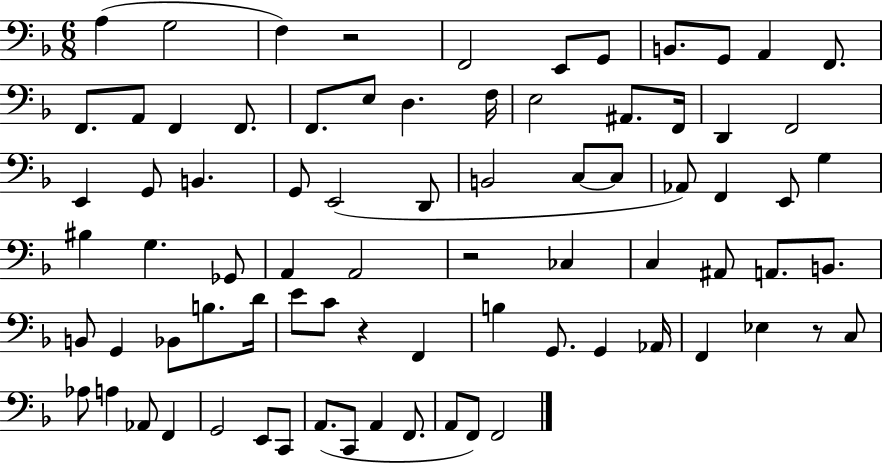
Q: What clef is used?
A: bass